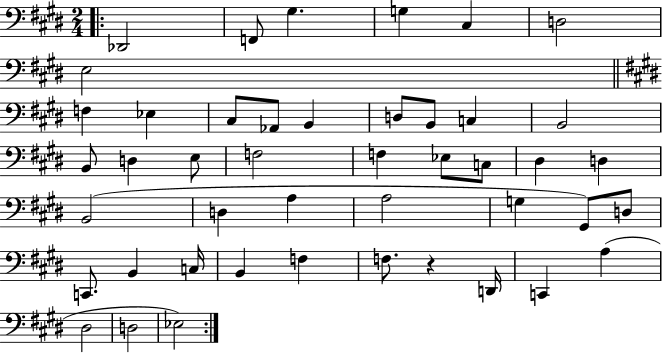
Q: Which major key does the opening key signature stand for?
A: E major